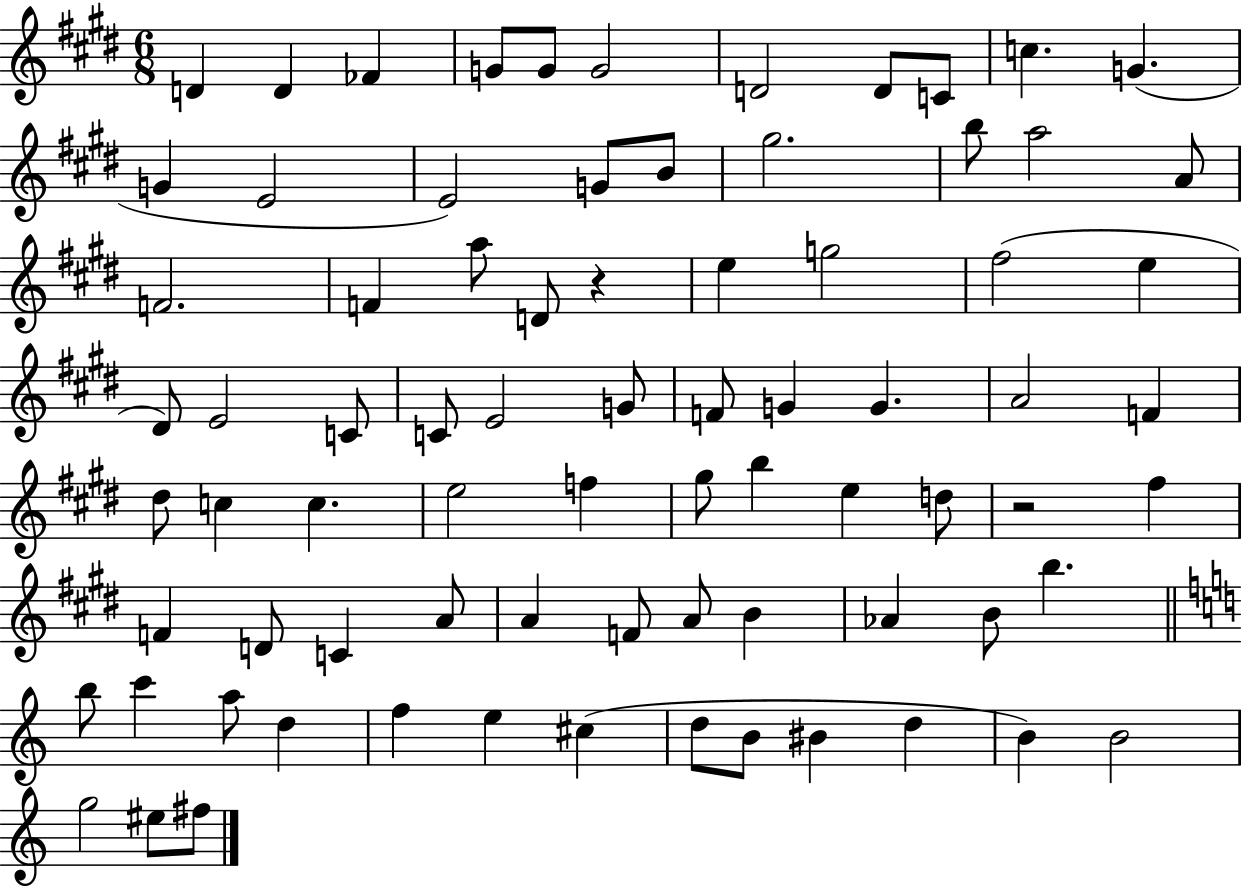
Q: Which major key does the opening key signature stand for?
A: E major